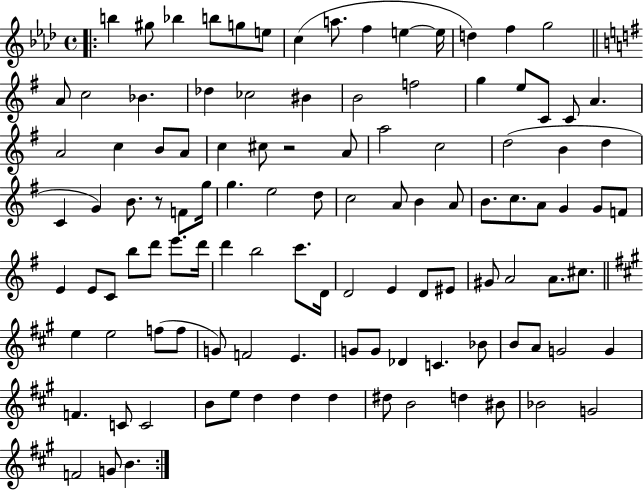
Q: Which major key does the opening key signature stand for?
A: Ab major